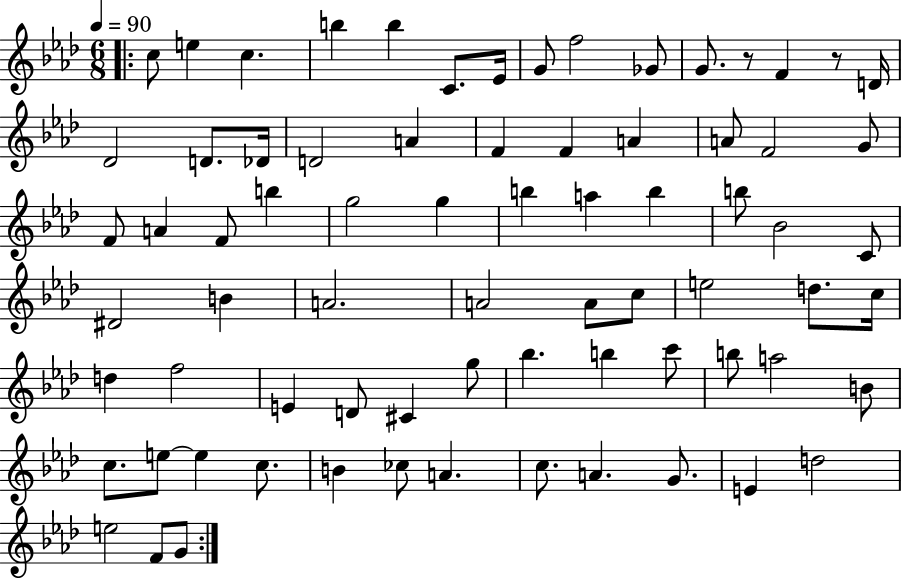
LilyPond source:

{
  \clef treble
  \numericTimeSignature
  \time 6/8
  \key aes \major
  \tempo 4 = 90
  \repeat volta 2 { \bar ".|:" c''8 e''4 c''4. | b''4 b''4 c'8. ees'16 | g'8 f''2 ges'8 | g'8. r8 f'4 r8 d'16 | \break des'2 d'8. des'16 | d'2 a'4 | f'4 f'4 a'4 | a'8 f'2 g'8 | \break f'8 a'4 f'8 b''4 | g''2 g''4 | b''4 a''4 b''4 | b''8 bes'2 c'8 | \break dis'2 b'4 | a'2. | a'2 a'8 c''8 | e''2 d''8. c''16 | \break d''4 f''2 | e'4 d'8 cis'4 g''8 | bes''4. b''4 c'''8 | b''8 a''2 b'8 | \break c''8. e''8~ e''4 c''8. | b'4 ces''8 a'4. | c''8. a'4. g'8. | e'4 d''2 | \break e''2 f'8 g'8 | }
}